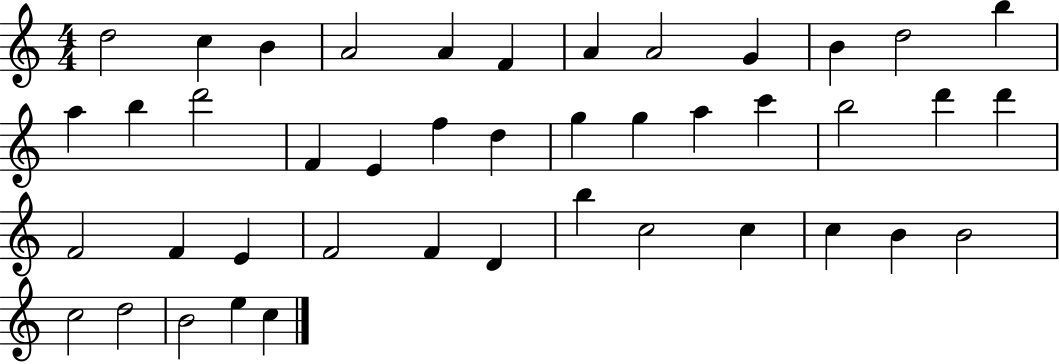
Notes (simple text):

D5/h C5/q B4/q A4/h A4/q F4/q A4/q A4/h G4/q B4/q D5/h B5/q A5/q B5/q D6/h F4/q E4/q F5/q D5/q G5/q G5/q A5/q C6/q B5/h D6/q D6/q F4/h F4/q E4/q F4/h F4/q D4/q B5/q C5/h C5/q C5/q B4/q B4/h C5/h D5/h B4/h E5/q C5/q